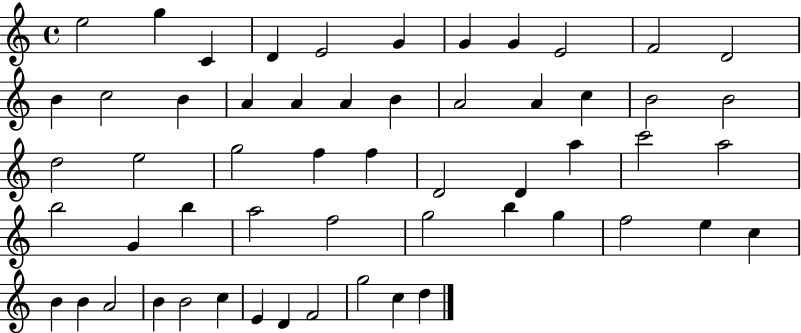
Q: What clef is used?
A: treble